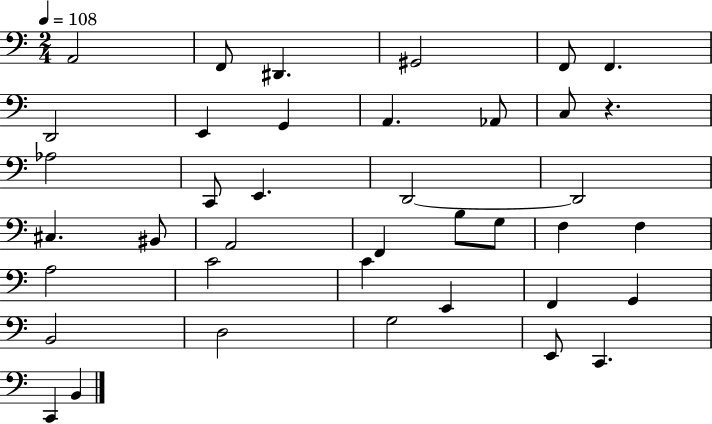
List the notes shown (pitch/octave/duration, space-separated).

A2/h F2/e D#2/q. G#2/h F2/e F2/q. D2/h E2/q G2/q A2/q. Ab2/e C3/e R/q. Ab3/h C2/e E2/q. D2/h D2/h C#3/q. B#2/e A2/h F2/q B3/e G3/e F3/q F3/q A3/h C4/h C4/q E2/q F2/q G2/q B2/h D3/h G3/h E2/e C2/q. C2/q B2/q